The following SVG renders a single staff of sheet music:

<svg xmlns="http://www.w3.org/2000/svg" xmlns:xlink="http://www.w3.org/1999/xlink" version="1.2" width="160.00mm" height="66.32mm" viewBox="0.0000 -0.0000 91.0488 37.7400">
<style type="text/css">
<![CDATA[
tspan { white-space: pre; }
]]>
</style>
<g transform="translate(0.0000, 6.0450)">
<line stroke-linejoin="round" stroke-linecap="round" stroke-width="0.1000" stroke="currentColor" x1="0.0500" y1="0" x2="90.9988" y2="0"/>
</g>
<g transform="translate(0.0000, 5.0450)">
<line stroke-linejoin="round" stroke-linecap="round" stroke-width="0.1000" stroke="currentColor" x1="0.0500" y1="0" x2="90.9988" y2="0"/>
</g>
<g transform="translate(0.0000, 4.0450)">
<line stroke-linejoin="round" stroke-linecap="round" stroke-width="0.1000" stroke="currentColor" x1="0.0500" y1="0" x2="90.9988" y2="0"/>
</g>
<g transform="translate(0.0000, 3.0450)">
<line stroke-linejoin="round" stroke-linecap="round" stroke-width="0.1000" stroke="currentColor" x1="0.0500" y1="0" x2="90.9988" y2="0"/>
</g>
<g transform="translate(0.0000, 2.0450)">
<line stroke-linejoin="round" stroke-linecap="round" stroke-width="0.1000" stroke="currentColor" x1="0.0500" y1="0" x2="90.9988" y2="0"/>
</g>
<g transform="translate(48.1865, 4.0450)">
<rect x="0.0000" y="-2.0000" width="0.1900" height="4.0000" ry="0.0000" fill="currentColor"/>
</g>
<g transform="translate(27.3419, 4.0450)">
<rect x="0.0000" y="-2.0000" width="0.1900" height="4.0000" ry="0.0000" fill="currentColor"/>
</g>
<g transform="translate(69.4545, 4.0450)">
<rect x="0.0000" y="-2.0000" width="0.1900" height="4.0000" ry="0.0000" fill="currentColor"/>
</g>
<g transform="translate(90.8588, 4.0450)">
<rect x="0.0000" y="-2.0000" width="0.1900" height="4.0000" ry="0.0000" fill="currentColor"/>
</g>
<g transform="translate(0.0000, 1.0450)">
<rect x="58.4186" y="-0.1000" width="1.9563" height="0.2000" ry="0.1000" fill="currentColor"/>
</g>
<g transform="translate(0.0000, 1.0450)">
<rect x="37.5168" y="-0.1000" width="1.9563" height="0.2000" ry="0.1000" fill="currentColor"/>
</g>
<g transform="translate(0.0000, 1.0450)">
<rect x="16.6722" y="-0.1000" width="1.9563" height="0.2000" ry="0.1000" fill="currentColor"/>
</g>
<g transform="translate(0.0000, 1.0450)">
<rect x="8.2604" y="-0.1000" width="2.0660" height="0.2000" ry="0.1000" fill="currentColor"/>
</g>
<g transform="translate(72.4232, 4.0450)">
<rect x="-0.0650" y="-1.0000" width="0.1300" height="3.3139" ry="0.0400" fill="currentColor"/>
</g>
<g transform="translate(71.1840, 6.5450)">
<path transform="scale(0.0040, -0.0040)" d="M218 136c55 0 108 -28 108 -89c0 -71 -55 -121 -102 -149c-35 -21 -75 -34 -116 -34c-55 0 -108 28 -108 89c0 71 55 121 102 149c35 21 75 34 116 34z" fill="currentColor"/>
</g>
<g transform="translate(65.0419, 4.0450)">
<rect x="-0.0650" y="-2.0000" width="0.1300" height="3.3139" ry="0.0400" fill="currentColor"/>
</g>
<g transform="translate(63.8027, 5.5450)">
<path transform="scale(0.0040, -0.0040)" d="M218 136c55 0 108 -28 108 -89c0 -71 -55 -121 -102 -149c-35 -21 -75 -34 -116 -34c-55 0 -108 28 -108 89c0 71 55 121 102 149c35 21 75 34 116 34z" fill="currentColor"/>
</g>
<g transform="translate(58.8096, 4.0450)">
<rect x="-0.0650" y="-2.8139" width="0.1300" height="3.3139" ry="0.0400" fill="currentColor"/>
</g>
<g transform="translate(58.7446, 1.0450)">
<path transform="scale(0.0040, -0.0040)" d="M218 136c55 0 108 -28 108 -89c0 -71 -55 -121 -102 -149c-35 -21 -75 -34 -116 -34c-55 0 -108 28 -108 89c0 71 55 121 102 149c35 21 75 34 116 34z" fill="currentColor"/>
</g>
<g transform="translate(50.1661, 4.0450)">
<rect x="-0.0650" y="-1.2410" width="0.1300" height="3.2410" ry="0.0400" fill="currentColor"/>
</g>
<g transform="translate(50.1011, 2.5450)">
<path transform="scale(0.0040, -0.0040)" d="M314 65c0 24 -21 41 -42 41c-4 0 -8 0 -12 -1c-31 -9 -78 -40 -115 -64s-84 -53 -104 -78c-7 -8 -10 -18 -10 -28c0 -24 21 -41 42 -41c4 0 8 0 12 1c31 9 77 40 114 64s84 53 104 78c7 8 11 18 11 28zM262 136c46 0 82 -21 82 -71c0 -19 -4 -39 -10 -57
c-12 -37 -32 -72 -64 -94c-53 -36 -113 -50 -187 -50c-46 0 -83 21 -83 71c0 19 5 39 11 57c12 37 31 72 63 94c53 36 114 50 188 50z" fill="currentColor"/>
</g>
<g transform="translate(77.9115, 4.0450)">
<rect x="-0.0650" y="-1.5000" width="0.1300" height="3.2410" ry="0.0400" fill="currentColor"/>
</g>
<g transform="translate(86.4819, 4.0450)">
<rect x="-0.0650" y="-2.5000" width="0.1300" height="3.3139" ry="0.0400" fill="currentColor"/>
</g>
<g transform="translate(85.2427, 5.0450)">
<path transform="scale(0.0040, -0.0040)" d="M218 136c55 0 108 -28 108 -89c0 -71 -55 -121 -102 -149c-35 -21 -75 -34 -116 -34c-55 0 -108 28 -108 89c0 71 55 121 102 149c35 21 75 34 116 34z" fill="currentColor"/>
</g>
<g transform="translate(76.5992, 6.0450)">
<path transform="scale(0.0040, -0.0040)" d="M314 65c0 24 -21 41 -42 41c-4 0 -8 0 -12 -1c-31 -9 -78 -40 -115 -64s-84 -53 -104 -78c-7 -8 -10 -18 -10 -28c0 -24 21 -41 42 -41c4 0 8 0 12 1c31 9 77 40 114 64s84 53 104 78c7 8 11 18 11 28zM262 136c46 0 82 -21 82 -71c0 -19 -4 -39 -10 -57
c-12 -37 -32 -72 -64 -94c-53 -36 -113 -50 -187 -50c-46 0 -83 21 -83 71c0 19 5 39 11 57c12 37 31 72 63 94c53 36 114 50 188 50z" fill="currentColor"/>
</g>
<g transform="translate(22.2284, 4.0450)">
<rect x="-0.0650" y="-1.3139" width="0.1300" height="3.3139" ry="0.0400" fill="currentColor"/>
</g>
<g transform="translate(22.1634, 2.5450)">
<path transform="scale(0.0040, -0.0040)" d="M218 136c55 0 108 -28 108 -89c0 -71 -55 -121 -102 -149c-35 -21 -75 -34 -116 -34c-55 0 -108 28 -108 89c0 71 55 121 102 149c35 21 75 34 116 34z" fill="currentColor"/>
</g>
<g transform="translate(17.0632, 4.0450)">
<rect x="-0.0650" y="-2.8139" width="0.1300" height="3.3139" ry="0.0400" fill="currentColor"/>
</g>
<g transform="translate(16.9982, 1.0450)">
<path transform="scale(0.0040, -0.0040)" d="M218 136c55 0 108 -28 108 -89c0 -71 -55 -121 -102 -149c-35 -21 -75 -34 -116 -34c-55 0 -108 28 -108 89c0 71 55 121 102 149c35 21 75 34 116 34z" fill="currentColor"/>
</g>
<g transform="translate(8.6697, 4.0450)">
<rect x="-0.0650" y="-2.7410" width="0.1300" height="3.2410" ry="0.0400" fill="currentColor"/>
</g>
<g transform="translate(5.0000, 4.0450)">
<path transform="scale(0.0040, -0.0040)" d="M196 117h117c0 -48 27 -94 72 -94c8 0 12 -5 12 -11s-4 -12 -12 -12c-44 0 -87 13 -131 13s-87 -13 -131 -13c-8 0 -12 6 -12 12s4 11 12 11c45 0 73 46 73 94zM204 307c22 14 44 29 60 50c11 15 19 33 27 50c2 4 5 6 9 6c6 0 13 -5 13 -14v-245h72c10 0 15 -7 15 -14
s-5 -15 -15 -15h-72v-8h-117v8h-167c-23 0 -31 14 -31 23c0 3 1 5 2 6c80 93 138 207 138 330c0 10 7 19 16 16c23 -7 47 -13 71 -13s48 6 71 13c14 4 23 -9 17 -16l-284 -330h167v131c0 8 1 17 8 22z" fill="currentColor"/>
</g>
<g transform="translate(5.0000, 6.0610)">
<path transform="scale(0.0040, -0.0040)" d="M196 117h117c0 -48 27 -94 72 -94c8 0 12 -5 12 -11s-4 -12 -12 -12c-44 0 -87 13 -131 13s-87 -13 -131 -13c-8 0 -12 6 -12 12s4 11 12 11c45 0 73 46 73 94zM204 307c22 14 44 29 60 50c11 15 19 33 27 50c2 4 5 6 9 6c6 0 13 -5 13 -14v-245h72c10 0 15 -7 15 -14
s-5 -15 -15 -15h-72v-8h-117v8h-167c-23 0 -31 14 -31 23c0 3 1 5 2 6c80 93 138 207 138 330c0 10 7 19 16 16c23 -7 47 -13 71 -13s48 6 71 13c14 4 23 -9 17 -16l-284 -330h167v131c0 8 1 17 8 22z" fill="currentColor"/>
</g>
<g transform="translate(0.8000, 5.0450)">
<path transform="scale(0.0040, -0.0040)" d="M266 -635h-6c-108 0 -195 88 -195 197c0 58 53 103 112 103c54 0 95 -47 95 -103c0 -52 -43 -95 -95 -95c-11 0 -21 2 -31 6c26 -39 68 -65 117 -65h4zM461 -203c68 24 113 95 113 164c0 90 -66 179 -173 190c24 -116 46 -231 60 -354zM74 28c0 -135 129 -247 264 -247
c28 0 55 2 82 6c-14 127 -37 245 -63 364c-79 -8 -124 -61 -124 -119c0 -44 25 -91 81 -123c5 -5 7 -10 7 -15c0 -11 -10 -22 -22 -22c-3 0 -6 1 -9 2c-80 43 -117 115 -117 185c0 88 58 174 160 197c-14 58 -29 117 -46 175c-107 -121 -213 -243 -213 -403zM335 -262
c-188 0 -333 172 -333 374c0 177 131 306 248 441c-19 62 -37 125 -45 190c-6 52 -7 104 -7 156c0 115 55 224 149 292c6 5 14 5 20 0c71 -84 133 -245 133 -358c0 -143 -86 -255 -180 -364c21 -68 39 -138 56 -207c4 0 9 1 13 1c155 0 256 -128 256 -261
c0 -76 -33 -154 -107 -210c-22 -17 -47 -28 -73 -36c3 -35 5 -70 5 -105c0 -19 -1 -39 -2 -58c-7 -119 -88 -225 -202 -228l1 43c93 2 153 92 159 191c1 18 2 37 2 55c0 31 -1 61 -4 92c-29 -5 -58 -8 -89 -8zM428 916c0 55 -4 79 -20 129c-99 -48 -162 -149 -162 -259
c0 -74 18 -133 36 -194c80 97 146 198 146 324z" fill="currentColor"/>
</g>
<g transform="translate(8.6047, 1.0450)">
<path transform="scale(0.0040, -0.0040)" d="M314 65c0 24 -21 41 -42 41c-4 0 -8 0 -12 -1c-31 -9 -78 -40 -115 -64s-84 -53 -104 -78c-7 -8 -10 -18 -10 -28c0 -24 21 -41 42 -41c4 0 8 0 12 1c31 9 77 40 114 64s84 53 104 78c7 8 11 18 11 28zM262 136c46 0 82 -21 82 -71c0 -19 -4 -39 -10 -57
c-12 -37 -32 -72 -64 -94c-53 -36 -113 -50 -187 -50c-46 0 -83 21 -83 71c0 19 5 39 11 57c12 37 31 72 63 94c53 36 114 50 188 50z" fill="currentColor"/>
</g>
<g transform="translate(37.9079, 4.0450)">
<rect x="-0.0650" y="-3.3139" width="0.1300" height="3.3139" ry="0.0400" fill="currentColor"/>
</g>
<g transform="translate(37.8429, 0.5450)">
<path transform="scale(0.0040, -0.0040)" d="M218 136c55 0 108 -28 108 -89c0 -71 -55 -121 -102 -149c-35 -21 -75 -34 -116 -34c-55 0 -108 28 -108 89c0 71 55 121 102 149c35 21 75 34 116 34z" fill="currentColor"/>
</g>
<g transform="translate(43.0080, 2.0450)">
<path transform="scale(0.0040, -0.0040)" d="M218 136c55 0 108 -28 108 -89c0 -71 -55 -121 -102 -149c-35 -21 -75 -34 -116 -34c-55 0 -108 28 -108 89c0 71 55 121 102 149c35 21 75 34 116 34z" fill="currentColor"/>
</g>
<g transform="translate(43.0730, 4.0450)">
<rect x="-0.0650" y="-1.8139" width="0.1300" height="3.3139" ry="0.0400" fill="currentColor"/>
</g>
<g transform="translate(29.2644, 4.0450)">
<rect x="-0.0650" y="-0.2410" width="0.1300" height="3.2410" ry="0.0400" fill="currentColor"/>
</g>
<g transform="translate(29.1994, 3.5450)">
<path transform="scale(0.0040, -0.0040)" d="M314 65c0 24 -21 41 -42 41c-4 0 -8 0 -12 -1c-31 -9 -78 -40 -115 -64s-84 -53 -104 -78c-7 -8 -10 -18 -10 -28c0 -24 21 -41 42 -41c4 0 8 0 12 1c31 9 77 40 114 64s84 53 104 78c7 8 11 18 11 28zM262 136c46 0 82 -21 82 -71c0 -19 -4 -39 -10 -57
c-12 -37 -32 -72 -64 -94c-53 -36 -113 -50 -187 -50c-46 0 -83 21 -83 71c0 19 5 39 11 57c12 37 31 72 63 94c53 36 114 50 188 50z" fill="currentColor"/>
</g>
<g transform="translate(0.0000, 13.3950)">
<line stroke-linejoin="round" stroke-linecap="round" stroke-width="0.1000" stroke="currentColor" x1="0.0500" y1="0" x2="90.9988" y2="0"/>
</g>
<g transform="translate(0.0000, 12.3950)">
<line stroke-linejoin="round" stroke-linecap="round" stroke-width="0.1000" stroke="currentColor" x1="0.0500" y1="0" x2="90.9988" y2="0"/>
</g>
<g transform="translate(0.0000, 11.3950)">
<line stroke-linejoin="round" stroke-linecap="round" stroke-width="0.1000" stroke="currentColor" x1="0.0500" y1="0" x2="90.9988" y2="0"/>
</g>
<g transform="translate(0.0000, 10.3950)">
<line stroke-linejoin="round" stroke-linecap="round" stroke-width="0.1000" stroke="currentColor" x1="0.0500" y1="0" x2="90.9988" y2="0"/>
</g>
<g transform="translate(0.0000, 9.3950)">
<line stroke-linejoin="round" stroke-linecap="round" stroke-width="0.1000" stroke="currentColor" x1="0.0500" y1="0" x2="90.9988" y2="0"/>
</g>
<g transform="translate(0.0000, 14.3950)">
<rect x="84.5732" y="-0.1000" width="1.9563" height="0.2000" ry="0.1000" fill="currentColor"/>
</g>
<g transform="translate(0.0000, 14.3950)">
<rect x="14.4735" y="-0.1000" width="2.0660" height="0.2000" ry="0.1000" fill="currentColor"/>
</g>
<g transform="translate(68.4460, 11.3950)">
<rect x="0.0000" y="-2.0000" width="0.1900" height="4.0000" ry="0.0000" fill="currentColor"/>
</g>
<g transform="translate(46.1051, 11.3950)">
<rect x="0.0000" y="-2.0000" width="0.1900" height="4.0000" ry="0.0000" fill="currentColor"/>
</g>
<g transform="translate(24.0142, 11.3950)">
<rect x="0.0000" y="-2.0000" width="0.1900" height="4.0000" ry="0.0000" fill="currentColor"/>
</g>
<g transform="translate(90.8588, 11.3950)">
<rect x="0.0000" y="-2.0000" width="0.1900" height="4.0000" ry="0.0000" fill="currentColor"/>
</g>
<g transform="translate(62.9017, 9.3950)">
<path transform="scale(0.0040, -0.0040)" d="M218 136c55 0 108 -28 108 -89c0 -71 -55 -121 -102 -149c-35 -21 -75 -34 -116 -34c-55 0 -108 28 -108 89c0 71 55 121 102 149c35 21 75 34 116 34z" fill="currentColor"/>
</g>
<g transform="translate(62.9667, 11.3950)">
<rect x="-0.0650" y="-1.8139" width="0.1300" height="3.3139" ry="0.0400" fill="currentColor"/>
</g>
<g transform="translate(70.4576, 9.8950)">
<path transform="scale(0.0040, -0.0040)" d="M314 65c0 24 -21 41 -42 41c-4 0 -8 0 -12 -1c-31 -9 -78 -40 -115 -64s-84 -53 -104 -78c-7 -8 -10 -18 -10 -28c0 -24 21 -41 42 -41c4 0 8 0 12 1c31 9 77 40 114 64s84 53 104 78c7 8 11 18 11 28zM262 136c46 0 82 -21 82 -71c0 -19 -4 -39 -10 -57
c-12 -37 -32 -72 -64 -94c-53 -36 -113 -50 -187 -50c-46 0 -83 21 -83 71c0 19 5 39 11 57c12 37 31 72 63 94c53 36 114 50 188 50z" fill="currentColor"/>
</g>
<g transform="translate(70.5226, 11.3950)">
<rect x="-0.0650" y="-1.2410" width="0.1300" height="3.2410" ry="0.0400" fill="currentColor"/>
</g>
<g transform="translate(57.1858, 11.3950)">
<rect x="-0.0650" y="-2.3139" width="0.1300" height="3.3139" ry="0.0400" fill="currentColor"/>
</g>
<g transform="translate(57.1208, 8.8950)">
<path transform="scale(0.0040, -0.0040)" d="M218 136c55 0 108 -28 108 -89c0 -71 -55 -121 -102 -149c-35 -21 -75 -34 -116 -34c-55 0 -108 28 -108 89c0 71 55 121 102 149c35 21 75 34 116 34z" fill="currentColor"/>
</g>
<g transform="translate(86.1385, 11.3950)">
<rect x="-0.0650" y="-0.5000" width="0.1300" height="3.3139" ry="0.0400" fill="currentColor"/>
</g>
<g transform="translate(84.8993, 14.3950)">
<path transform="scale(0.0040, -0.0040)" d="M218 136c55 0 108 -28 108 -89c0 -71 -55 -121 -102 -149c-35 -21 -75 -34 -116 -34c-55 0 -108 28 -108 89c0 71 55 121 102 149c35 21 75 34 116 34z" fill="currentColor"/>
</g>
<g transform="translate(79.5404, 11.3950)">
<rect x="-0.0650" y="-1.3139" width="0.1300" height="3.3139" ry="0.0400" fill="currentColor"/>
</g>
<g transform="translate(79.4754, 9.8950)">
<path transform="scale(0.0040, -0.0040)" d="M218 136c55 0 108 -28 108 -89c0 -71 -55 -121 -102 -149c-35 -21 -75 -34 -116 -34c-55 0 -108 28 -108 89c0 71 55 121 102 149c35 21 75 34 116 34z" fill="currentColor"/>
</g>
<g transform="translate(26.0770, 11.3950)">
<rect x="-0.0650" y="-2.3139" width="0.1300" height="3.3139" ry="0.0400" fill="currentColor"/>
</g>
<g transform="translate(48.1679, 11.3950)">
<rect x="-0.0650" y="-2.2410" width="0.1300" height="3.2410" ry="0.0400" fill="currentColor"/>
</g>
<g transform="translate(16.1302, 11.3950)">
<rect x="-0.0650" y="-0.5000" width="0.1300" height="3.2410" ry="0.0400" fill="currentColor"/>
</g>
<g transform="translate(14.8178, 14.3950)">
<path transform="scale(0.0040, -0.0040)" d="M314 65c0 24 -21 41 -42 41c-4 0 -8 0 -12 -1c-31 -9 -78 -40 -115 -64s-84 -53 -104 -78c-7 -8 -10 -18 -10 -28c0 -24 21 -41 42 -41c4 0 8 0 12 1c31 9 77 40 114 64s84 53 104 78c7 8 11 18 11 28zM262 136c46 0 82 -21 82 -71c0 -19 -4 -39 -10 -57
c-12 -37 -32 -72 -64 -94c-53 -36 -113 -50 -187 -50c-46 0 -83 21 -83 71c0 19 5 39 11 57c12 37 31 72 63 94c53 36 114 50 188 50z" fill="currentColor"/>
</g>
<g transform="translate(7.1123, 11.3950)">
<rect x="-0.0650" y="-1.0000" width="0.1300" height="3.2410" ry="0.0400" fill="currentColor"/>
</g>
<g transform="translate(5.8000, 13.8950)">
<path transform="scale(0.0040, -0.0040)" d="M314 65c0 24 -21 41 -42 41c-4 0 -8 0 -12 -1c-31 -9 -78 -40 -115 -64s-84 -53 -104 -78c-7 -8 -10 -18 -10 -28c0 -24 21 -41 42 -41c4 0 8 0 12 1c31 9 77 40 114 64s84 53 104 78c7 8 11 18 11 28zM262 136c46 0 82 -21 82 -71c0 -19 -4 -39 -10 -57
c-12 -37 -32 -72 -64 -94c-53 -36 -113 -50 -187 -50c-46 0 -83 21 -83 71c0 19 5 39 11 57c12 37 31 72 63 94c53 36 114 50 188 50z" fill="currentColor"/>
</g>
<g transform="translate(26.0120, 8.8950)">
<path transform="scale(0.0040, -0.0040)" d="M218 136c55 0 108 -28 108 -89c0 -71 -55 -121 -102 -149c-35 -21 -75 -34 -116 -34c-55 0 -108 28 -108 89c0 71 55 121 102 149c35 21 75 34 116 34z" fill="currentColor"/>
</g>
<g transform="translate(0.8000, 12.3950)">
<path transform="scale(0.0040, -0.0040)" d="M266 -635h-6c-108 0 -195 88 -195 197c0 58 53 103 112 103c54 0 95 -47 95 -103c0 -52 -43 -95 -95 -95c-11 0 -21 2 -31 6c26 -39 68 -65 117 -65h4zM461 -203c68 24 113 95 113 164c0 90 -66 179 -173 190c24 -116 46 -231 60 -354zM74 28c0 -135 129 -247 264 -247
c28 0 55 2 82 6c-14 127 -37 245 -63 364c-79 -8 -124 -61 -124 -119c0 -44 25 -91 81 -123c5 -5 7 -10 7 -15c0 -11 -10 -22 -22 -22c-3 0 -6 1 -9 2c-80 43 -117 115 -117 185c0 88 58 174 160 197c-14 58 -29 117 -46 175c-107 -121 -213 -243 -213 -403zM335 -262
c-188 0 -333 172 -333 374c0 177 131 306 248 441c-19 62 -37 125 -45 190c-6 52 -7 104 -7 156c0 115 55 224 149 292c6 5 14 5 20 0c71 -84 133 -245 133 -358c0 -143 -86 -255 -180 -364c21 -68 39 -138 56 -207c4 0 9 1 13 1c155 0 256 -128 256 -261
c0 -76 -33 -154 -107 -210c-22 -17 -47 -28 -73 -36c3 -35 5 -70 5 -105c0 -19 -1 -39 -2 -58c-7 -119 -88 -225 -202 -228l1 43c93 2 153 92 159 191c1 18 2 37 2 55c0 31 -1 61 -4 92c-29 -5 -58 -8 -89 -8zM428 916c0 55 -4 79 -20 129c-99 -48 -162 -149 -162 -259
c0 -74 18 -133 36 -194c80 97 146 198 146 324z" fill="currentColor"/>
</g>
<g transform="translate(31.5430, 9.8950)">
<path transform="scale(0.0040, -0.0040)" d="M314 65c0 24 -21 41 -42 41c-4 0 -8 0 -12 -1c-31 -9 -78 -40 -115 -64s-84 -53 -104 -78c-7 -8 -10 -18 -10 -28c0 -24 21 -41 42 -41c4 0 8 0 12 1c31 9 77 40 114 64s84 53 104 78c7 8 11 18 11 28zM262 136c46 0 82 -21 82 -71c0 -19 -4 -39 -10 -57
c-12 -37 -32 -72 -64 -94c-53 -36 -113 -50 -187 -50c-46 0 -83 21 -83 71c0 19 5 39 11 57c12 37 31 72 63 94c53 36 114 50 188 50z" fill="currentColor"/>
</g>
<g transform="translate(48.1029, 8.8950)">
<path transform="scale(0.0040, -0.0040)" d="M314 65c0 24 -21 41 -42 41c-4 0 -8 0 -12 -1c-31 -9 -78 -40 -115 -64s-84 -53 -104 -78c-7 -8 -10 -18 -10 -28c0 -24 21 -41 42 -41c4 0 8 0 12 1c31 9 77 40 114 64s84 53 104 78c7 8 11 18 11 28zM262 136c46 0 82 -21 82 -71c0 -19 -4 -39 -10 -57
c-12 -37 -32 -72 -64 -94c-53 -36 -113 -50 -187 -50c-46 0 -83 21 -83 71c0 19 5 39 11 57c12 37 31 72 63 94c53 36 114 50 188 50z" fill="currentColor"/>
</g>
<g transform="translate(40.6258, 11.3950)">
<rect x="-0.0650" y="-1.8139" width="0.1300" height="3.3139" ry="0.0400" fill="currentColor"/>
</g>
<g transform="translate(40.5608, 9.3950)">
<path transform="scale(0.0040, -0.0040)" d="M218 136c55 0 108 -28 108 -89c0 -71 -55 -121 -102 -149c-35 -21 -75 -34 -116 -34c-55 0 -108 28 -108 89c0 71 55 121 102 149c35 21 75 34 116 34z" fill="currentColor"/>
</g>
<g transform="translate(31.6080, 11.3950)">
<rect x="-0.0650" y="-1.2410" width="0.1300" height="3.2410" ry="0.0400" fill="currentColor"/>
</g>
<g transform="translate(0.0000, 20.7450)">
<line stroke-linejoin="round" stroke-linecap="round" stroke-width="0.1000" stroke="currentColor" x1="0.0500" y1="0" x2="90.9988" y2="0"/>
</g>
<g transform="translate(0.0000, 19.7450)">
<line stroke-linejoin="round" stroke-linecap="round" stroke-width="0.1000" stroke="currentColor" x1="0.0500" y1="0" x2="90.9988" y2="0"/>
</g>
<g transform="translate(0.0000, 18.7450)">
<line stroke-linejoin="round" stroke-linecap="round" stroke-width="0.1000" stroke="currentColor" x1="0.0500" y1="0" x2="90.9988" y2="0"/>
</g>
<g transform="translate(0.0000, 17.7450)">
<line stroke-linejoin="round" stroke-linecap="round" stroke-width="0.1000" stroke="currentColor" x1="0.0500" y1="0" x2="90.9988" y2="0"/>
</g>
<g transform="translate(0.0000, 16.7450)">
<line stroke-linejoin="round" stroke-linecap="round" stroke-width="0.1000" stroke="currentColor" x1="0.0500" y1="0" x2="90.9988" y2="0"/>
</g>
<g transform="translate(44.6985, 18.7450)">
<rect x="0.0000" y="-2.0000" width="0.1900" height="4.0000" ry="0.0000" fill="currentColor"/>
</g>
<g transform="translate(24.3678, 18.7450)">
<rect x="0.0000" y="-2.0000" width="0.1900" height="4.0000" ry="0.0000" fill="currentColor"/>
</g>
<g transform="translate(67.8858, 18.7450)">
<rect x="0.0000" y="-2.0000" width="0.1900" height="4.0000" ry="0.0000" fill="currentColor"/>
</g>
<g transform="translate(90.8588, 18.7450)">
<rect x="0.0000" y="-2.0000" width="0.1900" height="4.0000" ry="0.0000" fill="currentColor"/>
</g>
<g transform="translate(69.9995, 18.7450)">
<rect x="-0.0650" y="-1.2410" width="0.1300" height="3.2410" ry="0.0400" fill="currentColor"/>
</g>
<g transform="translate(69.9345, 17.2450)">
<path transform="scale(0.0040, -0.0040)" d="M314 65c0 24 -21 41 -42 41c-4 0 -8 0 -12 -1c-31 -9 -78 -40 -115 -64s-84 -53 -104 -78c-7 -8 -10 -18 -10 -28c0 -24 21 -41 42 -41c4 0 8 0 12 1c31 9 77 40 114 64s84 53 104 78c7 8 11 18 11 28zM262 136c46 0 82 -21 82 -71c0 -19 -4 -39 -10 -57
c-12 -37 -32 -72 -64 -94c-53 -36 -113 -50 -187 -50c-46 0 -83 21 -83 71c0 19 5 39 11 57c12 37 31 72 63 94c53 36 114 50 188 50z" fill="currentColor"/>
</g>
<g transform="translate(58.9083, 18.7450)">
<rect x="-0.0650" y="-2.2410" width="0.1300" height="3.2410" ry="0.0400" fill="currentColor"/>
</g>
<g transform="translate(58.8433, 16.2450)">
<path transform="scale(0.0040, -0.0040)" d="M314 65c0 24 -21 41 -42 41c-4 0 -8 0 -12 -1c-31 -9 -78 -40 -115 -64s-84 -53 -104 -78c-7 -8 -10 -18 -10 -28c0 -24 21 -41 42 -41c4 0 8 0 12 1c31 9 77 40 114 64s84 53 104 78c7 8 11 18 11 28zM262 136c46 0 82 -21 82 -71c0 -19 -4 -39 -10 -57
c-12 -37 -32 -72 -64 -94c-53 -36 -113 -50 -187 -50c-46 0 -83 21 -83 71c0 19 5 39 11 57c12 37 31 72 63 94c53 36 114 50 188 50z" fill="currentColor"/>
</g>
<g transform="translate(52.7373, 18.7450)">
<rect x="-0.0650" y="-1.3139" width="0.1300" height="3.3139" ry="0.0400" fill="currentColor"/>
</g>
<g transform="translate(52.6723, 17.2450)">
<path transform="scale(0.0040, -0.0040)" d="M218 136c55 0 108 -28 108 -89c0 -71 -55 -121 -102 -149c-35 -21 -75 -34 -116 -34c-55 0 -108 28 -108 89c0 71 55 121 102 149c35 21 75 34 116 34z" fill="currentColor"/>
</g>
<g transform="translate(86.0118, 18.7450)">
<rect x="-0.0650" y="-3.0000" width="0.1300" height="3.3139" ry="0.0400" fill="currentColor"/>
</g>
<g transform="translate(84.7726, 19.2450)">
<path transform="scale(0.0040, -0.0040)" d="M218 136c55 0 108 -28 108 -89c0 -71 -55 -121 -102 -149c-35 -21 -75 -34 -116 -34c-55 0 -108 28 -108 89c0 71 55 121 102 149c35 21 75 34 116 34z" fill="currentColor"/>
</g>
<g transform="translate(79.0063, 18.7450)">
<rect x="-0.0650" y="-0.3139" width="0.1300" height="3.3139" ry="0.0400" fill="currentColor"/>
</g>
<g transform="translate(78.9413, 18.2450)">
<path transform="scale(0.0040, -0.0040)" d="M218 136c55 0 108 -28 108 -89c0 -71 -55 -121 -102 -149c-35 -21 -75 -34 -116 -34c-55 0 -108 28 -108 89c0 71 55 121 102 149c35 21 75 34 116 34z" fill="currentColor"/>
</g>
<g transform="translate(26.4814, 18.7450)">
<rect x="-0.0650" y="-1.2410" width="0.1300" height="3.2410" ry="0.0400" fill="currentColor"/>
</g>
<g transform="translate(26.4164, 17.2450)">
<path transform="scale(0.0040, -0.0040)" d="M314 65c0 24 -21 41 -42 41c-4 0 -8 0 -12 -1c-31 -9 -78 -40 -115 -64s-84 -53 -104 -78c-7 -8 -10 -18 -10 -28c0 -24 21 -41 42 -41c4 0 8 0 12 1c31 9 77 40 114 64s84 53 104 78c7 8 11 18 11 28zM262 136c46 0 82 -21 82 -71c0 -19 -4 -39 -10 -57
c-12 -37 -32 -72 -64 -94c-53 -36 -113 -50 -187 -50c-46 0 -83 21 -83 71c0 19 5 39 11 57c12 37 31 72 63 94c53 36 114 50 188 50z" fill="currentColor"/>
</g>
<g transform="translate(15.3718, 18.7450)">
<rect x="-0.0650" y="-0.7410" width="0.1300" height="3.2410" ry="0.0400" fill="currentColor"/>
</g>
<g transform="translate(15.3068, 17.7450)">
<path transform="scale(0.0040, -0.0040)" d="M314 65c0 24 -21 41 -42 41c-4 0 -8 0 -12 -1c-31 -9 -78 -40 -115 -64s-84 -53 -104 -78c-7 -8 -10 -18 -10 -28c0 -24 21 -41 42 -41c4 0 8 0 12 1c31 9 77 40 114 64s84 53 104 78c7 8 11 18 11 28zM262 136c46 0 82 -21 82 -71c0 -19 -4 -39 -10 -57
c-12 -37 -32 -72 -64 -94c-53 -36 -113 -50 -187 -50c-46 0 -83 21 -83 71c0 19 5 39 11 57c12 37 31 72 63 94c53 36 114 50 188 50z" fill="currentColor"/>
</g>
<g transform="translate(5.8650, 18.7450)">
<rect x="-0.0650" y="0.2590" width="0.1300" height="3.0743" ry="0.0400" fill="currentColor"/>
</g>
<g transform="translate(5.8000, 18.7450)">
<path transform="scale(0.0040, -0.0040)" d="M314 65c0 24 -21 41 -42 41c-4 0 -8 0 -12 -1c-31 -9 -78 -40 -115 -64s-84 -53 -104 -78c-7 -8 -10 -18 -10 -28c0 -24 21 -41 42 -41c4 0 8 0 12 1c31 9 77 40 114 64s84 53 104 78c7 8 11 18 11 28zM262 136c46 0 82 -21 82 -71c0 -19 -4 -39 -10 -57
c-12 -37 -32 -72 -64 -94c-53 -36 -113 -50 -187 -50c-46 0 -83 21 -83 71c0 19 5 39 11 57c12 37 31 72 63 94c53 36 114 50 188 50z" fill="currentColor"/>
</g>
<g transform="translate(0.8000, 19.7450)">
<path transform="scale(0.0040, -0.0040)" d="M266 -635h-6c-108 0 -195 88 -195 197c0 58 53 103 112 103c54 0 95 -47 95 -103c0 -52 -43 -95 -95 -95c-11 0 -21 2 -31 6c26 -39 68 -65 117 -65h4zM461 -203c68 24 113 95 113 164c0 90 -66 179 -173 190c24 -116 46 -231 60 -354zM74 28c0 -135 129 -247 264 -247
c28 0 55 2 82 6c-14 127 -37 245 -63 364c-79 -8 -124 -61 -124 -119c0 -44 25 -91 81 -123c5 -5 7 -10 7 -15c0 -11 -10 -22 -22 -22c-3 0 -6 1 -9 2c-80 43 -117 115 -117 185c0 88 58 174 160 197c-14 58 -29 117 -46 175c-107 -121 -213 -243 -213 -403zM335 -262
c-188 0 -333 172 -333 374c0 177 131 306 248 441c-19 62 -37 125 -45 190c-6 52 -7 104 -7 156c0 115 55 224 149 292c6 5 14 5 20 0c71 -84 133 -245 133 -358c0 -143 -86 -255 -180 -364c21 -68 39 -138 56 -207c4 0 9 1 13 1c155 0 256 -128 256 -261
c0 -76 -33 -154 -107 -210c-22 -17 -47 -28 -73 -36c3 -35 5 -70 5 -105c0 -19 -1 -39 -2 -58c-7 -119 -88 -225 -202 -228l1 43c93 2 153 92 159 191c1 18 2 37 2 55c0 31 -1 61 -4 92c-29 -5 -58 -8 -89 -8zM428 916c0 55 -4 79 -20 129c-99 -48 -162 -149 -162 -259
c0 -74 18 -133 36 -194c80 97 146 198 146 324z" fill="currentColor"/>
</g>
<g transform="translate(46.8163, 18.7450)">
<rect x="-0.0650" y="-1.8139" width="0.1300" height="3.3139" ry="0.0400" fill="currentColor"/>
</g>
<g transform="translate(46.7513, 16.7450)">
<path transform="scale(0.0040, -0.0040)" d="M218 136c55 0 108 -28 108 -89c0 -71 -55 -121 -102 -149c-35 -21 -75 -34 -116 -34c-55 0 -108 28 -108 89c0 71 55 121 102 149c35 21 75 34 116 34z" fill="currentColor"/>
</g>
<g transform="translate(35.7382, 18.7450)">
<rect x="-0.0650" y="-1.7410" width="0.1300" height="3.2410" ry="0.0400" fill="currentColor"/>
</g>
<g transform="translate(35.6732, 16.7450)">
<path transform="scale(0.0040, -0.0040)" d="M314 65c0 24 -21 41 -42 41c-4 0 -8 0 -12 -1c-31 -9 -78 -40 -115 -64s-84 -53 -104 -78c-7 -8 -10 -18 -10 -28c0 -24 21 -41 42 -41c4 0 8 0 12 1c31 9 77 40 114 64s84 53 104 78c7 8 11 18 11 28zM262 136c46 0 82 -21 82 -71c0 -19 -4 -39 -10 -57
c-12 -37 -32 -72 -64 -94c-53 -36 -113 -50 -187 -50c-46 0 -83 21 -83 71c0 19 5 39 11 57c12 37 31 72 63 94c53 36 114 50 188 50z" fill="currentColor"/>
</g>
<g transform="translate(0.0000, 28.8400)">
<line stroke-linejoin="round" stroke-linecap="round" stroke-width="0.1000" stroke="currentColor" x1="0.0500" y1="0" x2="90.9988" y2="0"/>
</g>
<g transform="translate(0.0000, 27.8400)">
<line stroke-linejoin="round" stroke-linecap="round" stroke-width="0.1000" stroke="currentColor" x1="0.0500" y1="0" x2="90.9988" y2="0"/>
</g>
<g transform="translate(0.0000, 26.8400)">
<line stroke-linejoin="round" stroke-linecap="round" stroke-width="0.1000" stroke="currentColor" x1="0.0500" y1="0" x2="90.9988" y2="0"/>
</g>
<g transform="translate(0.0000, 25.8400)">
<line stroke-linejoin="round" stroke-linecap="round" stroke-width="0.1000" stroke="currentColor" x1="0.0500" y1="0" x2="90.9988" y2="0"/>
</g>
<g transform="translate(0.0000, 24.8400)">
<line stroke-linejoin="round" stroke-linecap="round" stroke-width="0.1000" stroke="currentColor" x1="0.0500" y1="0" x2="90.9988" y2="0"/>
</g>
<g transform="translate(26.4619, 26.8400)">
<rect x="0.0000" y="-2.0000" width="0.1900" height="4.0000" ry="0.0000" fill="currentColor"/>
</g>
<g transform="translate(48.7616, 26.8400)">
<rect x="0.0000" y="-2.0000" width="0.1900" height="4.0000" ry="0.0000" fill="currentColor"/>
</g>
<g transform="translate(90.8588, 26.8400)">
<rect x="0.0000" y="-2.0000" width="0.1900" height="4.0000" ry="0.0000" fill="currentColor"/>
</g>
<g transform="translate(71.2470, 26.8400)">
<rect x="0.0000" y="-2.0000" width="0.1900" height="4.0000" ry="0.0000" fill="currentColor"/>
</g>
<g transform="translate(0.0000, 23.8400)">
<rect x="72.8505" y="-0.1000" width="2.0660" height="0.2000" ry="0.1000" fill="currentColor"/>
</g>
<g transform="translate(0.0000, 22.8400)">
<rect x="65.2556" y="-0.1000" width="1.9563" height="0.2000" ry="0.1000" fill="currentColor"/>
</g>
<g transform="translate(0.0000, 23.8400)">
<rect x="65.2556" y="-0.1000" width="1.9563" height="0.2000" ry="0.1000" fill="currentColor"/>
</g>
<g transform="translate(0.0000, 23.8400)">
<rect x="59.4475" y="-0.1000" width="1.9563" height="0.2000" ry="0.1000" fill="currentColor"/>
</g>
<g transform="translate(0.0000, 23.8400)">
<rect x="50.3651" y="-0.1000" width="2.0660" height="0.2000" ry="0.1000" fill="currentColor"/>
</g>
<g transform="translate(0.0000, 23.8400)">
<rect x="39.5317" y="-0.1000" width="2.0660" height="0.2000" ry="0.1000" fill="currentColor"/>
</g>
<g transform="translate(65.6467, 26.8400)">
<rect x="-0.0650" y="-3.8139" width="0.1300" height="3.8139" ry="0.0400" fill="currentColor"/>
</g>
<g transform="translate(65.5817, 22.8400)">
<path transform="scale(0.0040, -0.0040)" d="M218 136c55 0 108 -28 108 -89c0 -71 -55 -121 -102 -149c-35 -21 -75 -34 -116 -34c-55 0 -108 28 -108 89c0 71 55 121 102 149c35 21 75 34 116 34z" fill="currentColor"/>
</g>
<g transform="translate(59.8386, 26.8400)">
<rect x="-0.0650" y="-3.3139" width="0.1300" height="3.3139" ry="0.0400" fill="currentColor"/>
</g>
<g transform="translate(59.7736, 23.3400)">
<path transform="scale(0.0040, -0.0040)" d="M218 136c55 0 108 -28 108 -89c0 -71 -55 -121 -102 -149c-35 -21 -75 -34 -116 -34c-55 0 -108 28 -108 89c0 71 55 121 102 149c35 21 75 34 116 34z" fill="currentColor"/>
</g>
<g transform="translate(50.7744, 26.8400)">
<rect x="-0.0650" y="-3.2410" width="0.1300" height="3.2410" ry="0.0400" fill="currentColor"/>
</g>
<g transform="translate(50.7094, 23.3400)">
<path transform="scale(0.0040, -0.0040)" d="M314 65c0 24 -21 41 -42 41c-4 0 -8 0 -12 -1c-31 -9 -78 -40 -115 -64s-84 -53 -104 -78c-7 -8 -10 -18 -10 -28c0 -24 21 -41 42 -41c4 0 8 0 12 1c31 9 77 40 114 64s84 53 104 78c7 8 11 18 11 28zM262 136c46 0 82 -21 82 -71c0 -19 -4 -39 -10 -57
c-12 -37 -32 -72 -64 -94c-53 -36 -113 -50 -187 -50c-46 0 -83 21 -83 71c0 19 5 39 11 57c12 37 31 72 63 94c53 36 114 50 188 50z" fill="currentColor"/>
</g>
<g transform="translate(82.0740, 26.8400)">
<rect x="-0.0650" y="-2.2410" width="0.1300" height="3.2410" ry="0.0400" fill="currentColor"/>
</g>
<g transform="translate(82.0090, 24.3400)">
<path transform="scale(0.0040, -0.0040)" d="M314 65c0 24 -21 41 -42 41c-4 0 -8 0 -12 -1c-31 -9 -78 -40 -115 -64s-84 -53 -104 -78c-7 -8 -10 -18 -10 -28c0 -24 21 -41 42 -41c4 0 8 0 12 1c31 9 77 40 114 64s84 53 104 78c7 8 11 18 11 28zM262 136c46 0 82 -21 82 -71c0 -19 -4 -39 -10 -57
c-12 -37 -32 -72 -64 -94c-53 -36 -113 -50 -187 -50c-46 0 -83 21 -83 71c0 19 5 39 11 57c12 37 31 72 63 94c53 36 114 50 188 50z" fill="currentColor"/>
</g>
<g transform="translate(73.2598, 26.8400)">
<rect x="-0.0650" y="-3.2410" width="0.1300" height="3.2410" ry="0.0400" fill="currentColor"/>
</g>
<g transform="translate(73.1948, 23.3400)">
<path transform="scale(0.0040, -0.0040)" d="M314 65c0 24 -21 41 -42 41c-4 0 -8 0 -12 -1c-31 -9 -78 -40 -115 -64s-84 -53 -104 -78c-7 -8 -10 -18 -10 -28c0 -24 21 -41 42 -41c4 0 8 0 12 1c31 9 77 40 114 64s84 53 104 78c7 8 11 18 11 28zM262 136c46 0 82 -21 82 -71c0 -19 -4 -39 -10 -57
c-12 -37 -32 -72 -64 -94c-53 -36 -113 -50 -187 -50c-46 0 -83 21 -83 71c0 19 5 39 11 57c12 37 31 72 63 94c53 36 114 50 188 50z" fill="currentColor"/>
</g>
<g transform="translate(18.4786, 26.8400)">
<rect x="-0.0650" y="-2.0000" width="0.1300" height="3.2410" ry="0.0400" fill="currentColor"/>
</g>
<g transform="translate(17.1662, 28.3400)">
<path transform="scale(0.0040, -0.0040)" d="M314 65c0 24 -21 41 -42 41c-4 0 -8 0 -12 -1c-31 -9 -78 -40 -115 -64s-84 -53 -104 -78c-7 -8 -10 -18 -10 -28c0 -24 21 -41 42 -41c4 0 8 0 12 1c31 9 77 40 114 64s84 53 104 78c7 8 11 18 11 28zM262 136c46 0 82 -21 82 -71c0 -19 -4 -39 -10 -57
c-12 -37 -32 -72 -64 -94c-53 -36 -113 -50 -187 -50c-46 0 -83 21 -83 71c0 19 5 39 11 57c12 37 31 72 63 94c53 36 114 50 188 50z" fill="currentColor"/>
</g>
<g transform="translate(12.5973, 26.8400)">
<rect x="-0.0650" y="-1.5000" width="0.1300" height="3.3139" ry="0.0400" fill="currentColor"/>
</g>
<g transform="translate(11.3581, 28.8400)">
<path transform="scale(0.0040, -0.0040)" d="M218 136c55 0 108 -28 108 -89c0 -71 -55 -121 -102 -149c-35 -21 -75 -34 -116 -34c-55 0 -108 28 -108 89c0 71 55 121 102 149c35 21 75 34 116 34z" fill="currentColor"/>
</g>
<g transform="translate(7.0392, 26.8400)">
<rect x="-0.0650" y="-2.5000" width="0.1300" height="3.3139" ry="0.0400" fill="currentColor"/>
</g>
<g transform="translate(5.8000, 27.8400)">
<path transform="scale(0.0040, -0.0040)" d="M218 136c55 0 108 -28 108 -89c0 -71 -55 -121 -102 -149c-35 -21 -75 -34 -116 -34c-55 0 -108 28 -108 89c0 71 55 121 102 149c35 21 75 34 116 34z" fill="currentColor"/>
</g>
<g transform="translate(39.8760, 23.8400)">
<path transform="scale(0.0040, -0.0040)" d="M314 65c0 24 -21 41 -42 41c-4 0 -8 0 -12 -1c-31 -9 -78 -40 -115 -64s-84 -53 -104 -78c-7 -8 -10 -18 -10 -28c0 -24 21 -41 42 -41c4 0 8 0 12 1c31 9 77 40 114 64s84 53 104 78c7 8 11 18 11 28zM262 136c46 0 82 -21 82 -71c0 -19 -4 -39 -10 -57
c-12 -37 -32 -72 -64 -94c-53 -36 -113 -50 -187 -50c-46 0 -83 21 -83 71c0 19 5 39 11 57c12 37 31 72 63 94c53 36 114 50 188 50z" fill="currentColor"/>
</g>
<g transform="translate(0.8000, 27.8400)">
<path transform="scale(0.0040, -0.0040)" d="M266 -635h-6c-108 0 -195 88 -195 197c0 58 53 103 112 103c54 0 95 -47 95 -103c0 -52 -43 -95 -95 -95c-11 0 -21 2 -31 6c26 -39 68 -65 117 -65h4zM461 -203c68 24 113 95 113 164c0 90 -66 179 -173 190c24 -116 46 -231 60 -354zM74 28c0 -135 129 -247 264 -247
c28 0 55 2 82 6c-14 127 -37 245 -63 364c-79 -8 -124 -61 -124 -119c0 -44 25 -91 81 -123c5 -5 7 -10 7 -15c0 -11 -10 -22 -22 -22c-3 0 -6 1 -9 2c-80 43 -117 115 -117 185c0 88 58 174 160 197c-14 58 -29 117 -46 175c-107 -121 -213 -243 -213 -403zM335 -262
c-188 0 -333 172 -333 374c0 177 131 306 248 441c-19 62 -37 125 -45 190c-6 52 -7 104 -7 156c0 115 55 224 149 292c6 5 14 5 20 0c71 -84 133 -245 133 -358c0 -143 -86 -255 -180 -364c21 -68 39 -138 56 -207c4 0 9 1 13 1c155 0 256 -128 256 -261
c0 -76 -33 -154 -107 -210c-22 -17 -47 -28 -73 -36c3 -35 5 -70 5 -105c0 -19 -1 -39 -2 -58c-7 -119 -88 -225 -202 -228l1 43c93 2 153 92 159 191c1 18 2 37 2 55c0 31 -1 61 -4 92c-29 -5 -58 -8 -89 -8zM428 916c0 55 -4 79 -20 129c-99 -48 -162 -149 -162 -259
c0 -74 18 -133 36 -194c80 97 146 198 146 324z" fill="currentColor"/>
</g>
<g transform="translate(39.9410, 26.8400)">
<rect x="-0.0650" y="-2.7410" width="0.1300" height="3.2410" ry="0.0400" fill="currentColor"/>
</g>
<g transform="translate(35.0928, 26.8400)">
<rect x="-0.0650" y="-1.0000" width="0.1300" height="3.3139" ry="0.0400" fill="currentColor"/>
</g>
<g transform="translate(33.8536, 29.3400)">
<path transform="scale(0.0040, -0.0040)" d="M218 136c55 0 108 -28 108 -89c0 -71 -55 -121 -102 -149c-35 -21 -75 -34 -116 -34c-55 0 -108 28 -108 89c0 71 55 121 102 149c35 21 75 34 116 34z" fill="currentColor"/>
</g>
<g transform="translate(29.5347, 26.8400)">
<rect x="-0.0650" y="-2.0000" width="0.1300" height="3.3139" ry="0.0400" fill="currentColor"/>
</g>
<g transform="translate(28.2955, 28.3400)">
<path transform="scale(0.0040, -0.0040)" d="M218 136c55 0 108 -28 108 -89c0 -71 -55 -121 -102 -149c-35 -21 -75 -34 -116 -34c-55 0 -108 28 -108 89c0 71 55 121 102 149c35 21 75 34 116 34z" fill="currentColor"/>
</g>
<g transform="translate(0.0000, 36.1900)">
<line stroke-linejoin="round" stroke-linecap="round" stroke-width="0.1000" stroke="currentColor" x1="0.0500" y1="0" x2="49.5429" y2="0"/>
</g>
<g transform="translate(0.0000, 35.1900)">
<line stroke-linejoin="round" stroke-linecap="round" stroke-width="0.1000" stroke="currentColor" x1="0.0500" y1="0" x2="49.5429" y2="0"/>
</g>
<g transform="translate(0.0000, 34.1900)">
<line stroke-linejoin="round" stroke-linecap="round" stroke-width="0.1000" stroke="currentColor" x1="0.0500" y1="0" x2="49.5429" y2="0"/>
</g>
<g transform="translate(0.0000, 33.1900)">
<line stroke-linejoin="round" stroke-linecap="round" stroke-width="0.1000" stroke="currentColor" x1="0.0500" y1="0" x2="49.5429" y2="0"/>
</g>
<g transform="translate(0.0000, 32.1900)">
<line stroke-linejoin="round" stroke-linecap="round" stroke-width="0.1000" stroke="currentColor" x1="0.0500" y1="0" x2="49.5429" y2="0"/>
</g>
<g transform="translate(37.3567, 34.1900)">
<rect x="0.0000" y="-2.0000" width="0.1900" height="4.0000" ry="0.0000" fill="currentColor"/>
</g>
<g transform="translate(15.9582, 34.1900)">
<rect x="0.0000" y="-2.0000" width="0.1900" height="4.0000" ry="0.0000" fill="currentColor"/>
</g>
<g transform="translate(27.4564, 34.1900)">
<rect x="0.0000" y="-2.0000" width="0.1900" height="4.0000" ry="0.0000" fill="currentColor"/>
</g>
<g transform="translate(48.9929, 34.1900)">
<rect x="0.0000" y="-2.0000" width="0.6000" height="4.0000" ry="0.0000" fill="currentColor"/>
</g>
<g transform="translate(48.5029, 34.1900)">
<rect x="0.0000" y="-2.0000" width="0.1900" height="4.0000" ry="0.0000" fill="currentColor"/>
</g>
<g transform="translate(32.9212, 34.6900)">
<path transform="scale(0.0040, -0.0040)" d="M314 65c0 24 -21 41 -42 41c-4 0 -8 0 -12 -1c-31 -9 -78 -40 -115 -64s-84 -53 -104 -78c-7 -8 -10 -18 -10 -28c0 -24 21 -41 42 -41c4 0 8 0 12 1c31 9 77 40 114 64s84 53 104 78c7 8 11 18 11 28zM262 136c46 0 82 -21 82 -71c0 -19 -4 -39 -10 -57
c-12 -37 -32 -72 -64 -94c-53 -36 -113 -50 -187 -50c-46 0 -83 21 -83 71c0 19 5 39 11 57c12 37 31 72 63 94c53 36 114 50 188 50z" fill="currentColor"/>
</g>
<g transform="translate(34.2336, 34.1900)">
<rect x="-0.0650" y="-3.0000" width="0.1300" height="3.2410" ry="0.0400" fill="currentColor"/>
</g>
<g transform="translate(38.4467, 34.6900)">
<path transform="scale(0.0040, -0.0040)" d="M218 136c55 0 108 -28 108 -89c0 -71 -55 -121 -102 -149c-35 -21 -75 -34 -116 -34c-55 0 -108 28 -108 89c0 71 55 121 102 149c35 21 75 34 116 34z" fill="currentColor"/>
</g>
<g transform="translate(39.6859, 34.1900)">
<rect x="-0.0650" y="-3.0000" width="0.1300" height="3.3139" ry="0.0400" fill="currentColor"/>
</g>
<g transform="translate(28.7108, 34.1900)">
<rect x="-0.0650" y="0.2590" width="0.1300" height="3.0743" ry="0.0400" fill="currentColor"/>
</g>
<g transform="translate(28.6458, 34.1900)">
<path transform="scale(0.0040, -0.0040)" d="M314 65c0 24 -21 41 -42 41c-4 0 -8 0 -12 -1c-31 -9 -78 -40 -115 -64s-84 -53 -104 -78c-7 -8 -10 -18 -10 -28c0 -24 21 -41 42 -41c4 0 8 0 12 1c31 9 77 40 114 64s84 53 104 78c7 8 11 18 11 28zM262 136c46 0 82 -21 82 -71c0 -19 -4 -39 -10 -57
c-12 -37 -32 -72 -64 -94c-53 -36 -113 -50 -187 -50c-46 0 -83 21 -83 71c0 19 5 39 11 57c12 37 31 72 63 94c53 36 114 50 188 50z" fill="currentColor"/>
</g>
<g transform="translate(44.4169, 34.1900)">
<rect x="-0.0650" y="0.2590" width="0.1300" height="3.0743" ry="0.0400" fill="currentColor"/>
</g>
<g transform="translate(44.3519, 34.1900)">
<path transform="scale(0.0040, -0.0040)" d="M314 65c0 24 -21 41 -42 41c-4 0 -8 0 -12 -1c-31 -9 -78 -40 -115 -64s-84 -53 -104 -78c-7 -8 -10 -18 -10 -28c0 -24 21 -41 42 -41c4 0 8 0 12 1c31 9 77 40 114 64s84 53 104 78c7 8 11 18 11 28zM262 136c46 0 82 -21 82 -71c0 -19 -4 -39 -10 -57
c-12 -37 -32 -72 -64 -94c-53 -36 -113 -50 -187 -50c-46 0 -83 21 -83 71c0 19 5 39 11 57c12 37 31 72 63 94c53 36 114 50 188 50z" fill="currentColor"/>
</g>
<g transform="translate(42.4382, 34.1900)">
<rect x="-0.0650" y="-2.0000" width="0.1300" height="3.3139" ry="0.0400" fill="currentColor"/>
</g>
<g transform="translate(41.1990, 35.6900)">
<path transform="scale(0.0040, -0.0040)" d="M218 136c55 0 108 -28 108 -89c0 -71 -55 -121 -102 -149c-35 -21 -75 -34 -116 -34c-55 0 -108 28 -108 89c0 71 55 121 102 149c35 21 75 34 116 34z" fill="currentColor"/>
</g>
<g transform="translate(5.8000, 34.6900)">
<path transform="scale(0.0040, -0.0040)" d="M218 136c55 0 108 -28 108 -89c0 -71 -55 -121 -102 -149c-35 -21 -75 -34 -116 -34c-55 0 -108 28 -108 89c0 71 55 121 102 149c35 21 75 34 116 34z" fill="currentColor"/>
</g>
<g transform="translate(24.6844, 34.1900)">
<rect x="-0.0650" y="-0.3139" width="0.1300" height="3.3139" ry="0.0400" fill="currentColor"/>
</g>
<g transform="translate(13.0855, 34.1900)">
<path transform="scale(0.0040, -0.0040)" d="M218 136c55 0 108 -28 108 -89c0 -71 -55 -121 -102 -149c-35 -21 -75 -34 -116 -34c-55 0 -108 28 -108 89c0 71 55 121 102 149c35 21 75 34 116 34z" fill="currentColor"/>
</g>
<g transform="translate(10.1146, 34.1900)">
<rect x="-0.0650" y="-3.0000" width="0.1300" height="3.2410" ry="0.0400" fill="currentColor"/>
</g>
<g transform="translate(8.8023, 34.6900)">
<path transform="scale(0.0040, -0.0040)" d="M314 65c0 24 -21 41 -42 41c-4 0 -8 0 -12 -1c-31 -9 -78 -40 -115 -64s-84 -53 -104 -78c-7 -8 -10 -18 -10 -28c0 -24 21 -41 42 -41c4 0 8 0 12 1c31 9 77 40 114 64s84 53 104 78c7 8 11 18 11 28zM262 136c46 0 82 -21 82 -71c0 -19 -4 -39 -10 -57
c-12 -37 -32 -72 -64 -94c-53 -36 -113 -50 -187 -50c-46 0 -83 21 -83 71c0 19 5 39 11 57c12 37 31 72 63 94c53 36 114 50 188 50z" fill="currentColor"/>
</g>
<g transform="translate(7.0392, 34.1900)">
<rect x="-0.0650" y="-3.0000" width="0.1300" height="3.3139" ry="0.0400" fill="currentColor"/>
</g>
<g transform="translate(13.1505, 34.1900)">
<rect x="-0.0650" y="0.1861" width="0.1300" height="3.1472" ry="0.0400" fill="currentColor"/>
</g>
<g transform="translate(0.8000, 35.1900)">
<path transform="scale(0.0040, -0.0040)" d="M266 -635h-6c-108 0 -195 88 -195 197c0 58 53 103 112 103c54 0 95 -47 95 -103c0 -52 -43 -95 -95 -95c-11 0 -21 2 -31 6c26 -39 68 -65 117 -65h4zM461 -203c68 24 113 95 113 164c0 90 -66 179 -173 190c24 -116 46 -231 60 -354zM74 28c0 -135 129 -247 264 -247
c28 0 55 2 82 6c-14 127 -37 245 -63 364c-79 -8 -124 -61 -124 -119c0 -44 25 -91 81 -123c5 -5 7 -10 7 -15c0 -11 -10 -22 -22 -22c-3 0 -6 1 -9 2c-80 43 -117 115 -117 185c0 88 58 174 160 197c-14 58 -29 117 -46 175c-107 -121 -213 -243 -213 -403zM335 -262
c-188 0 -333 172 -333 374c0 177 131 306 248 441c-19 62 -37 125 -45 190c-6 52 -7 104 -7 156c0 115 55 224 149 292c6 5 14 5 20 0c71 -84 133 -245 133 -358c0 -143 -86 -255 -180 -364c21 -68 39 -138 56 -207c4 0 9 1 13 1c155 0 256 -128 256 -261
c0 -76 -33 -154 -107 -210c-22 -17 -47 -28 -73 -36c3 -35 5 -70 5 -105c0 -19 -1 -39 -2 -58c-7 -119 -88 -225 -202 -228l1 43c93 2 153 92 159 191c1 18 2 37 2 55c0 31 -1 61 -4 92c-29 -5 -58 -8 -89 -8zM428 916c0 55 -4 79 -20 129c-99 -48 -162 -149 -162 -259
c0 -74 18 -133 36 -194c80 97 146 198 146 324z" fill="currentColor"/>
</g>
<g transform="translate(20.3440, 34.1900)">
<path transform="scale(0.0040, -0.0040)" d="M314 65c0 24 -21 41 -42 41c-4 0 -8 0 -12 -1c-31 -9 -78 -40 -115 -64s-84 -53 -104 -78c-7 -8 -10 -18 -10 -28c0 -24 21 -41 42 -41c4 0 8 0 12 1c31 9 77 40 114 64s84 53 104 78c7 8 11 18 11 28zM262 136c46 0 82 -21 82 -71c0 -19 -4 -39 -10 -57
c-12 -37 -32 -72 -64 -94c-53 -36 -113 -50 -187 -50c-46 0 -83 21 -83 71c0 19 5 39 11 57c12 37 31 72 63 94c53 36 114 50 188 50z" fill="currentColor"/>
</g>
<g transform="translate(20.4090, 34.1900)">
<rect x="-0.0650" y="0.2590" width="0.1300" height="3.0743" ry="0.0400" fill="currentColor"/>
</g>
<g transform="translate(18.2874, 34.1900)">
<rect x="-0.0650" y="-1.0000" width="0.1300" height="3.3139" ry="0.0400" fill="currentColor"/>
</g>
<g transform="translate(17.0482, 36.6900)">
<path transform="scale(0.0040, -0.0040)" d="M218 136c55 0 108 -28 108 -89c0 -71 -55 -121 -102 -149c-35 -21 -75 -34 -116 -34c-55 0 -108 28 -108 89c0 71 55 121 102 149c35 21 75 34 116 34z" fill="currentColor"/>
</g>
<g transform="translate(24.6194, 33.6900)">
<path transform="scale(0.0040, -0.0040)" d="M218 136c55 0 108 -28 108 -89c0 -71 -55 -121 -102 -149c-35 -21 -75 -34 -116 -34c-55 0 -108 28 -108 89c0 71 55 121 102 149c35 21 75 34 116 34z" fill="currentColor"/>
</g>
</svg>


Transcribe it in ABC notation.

X:1
T:
M:4/4
L:1/8
K:C
a4 a2 e2 | c4 b2 f2 | e4 a2 F2 | D2 E4 G2 |
D4 C4 | g2 e4 f2 | g4 g2 f2 | e4 e2 C2 |
B4 d4 | e4 f4 | f2 e2 g4 | e4 c2 A2 |
G2 E2 F4 | F2 D2 a4 | b4 b2 c'2 | b4 g4 |
A2 A4 B2 | D2 B4 c2 | B4 A4 | A2 F2 B4 |]